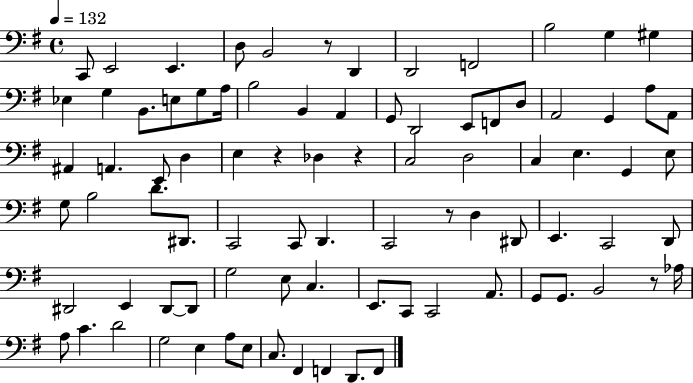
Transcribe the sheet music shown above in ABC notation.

X:1
T:
M:C
L:1/8
Q:1/4=132
K:G clef=bass
C,, E,,4 E,,3 | D, B,,4 z D,,2 | D,,4 =F,,4 | B,4 G,2 ^G,2 |
_E,2 G,2 B,,3/2 =E, G, A,/2 | B,4 B,,2 A,,2 | G,, D,,4 E,, =F,, D, | A,,4 G,,2 A, A,, |
^A,,2 =A,,3 E,, D,2 | E,2 z2 _D,2 z2 | C,4 D,4 | C,2 E,3 G,,2 E, |
G, B,4 D3/2 ^D,,3/2 | C,,4 C,, D,,3 | C,,4 z D,2 ^D,, | E,,3 C,,4 D,, |
^D,,4 E,,2 ^D,,- ^D,, | G,4 E, C,3 | E,,3/2 C,, C,,4 A,,3/2 | G,, G,,3/2 B,,4 z _A,/2 |
A, C3 D4 | G,4 E,2 A, E, | C,3/2 F,,2 =F,,2 D,,3/2 =F,, |]